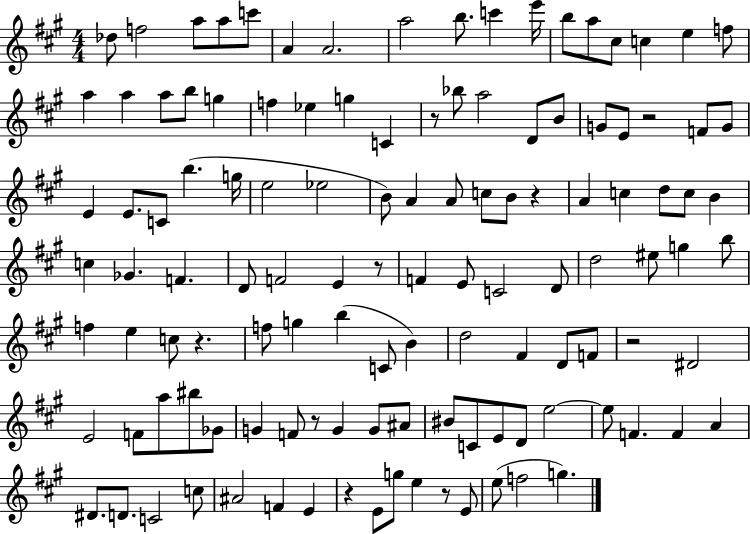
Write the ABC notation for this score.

X:1
T:
M:4/4
L:1/8
K:A
_d =f4 a a =c' | A2 A6 | a4 b3/2 =c'2 e'/2 | b a c =c2 e2 =f |
a2 a2 a b =g2 | =f2 _e2 =g2 =C2 | z _b a4 D =B | =G E z4 =F =G |
E2 E3/2 =C (b3 =g/2 | e4 _e4 | B) A2 A =c B z2 | A2 =c2 d =c B2 |
=c2 _G3 =F3 | D =F4 E2 z | =F2 E =C4 D | d4 ^e =g2 b |
=f2 e2 =c z3 | =f =g2 (b2 =C B2) | d4 F2 D =F | z4 ^D4 |
E4 =F a ^b _G | =G2 =F z =G2 =G ^A | ^B =C E D e4- | e =F3 =F2 A2 |
^D3/2 =D3/2 =C4 =c | ^A4 =F2 E2 | z2 E =g e2 z E | (e =f4 =g3) |]